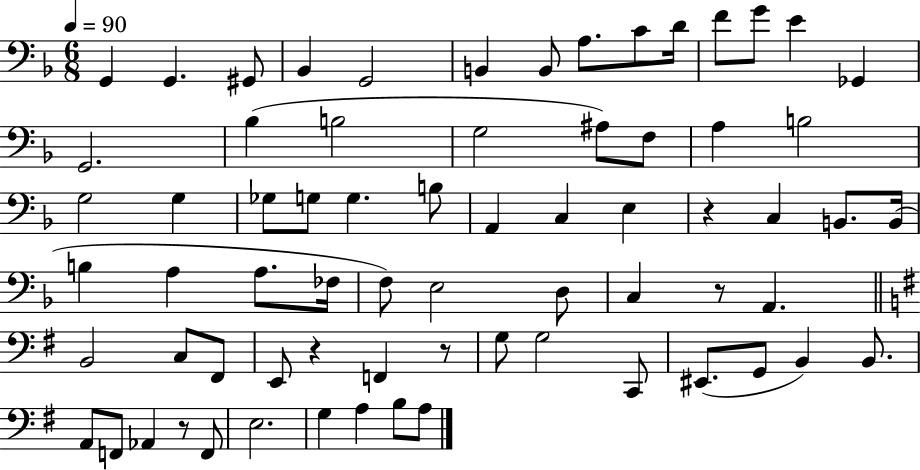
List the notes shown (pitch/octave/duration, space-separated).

G2/q G2/q. G#2/e Bb2/q G2/h B2/q B2/e A3/e. C4/e D4/s F4/e G4/e E4/q Gb2/q G2/h. Bb3/q B3/h G3/h A#3/e F3/e A3/q B3/h G3/h G3/q Gb3/e G3/e G3/q. B3/e A2/q C3/q E3/q R/q C3/q B2/e. B2/s B3/q A3/q A3/e. Fb3/s F3/e E3/h D3/e C3/q R/e A2/q. B2/h C3/e F#2/e E2/e R/q F2/q R/e G3/e G3/h C2/e E#2/e. G2/e B2/q B2/e. A2/e F2/e Ab2/q R/e F2/e E3/h. G3/q A3/q B3/e A3/e